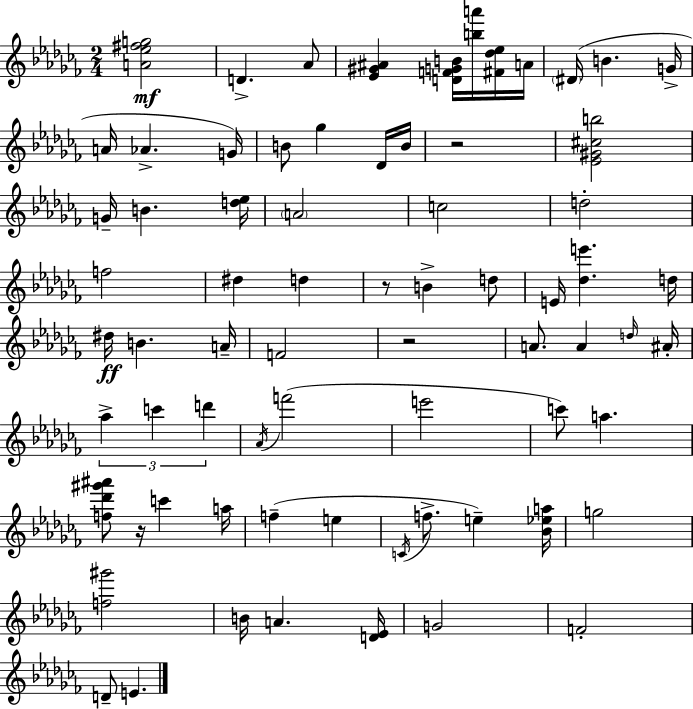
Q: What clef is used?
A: treble